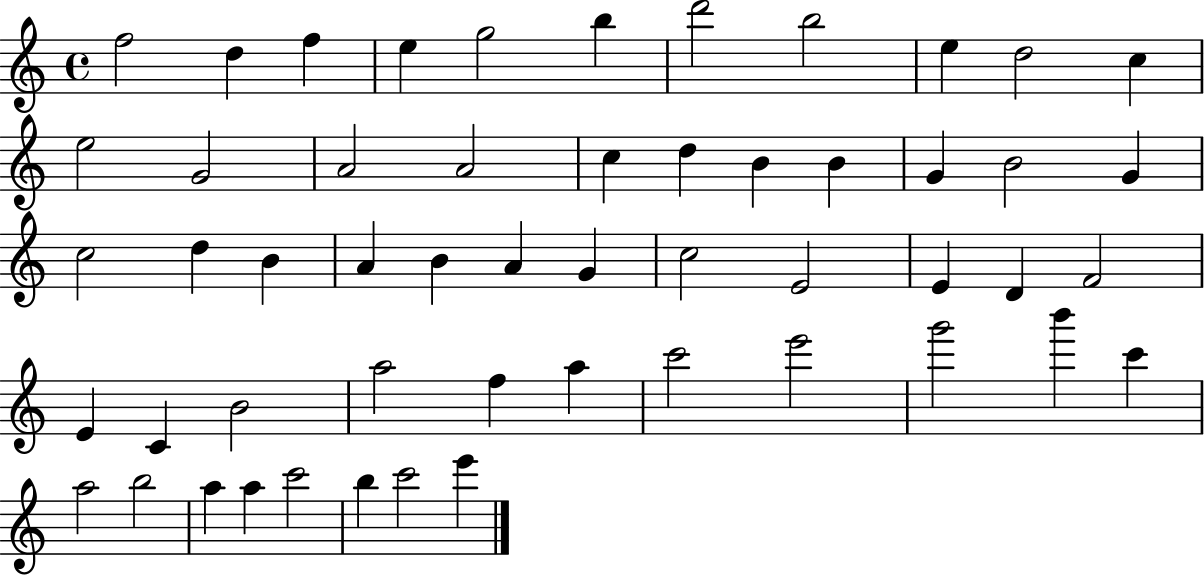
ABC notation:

X:1
T:
M:C
L:1/8
K:C
f4 d2 f2 | e2 g4 b2 | d'4 b4 | e2 d4 c2 |
e4 G4 | A4 A4 | c2 d2 B2 B2 | G2 B4 G2 |
c4 d2 B2 | A2 B2 A2 G2 | c4 E4 | E2 D2 F4 |
E2 C2 B4 | a4 f2 a2 | c'4 e'4 | g'4 b'2 c'2 |
a4 b4 | a2 a2 c'4 | b2 c'4 e'2 |]